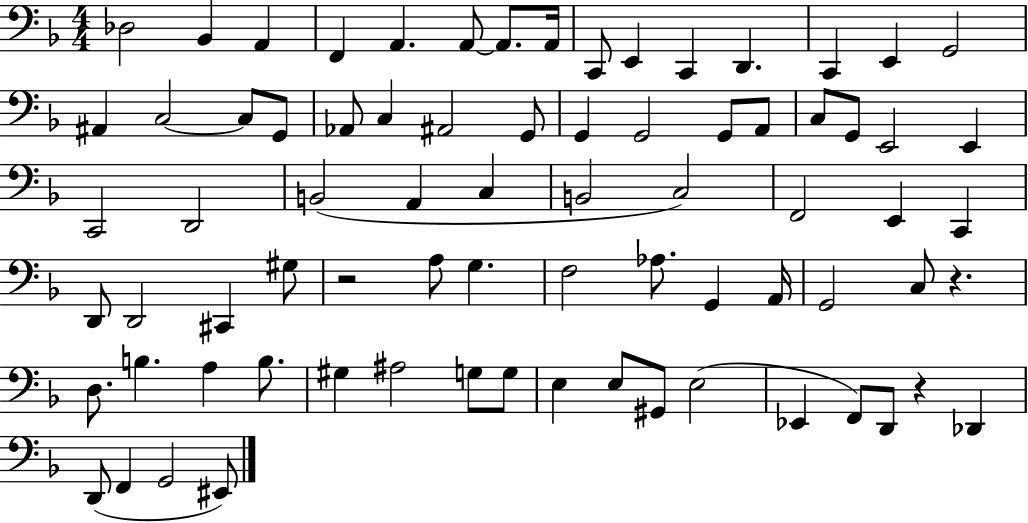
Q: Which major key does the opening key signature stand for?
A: F major